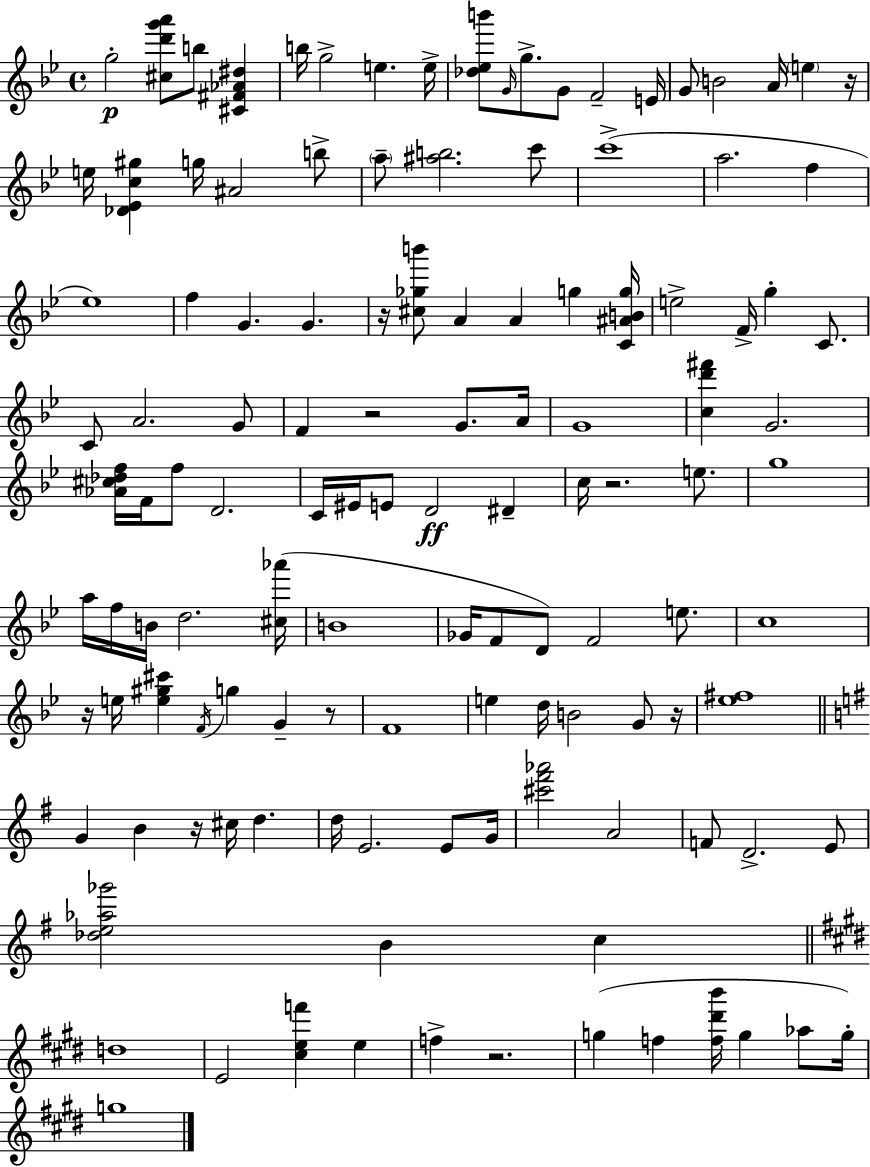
{
  \clef treble
  \time 4/4
  \defaultTimeSignature
  \key g \minor
  g''2-.\p <cis'' d''' g''' a'''>8 b''8 <cis' fis' aes' dis''>4 | b''16 g''2-> e''4. e''16-> | <des'' ees'' b'''>8 \grace { g'16 } g''8.-> g'8 f'2-- e'16 | g'8 b'2 a'16 \parenthesize e''4 r16 | \break e''16 <des' ees' c'' gis''>4 g''16 ais'2 b''8-> | \parenthesize a''8-- <ais'' b''>2. c'''8 | c'''1->( | a''2. f''4 | \break ees''1) | f''4 g'4. g'4. | r16 <cis'' ges'' b'''>8 a'4 a'4 g''4 <c' ais' b' g''>16 | e''2-> f'16-> g''4-. c'8. | \break c'8 a'2. g'8 | f'4 r2 g'8. a'16 | g'1 | <c'' d''' fis'''>4 g'2. | \break <aes' cis'' des'' f''>16 f'16 f''8 d'2. | c'16 eis'16 e'8 d'2\ff dis'4-- | c''16 r2. e''8. | g''1 | \break a''16 f''16 b'16 d''2. <cis'' aes'''>16( | b'1 | ges'16 f'8 d'8) f'2 e''8. | c''1 | \break r16 e''16 <e'' gis'' cis'''>4 \acciaccatura { f'16 } g''4 g'4-- r8 | f'1 | e''4 d''16 b'2 g'8 r16 | <ees'' fis''>1 | \break \bar "||" \break \key e \minor g'4 b'4 r16 cis''16 d''4. | d''16 e'2. e'8 g'16 | <cis''' fis''' aes'''>2 a'2 | f'8 d'2.-> e'8 | \break <des'' e'' aes'' ges'''>2 b'4 c''4 | \bar "||" \break \key e \major d''1 | e'2 <cis'' e'' f'''>4 e''4 | f''4-> r2. | g''4( f''4 <f'' dis''' b'''>16 g''4 aes''8 g''16-.) | \break g''1 | \bar "|."
}